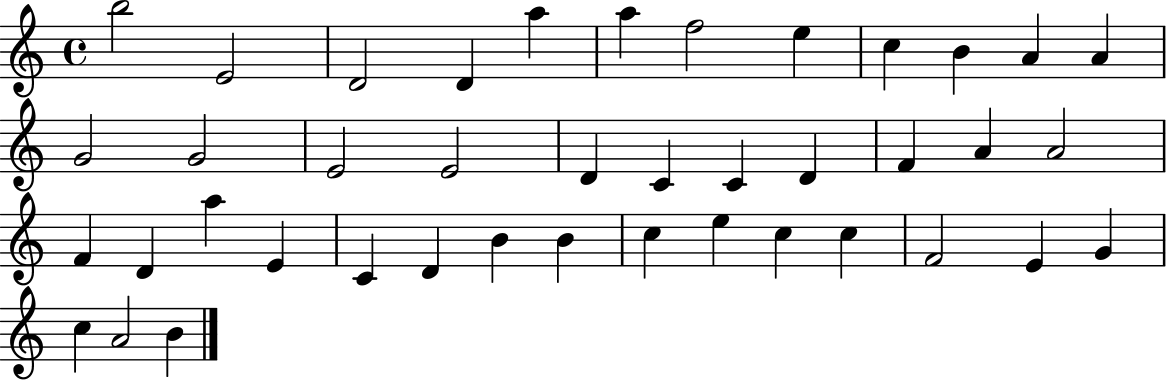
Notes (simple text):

B5/h E4/h D4/h D4/q A5/q A5/q F5/h E5/q C5/q B4/q A4/q A4/q G4/h G4/h E4/h E4/h D4/q C4/q C4/q D4/q F4/q A4/q A4/h F4/q D4/q A5/q E4/q C4/q D4/q B4/q B4/q C5/q E5/q C5/q C5/q F4/h E4/q G4/q C5/q A4/h B4/q